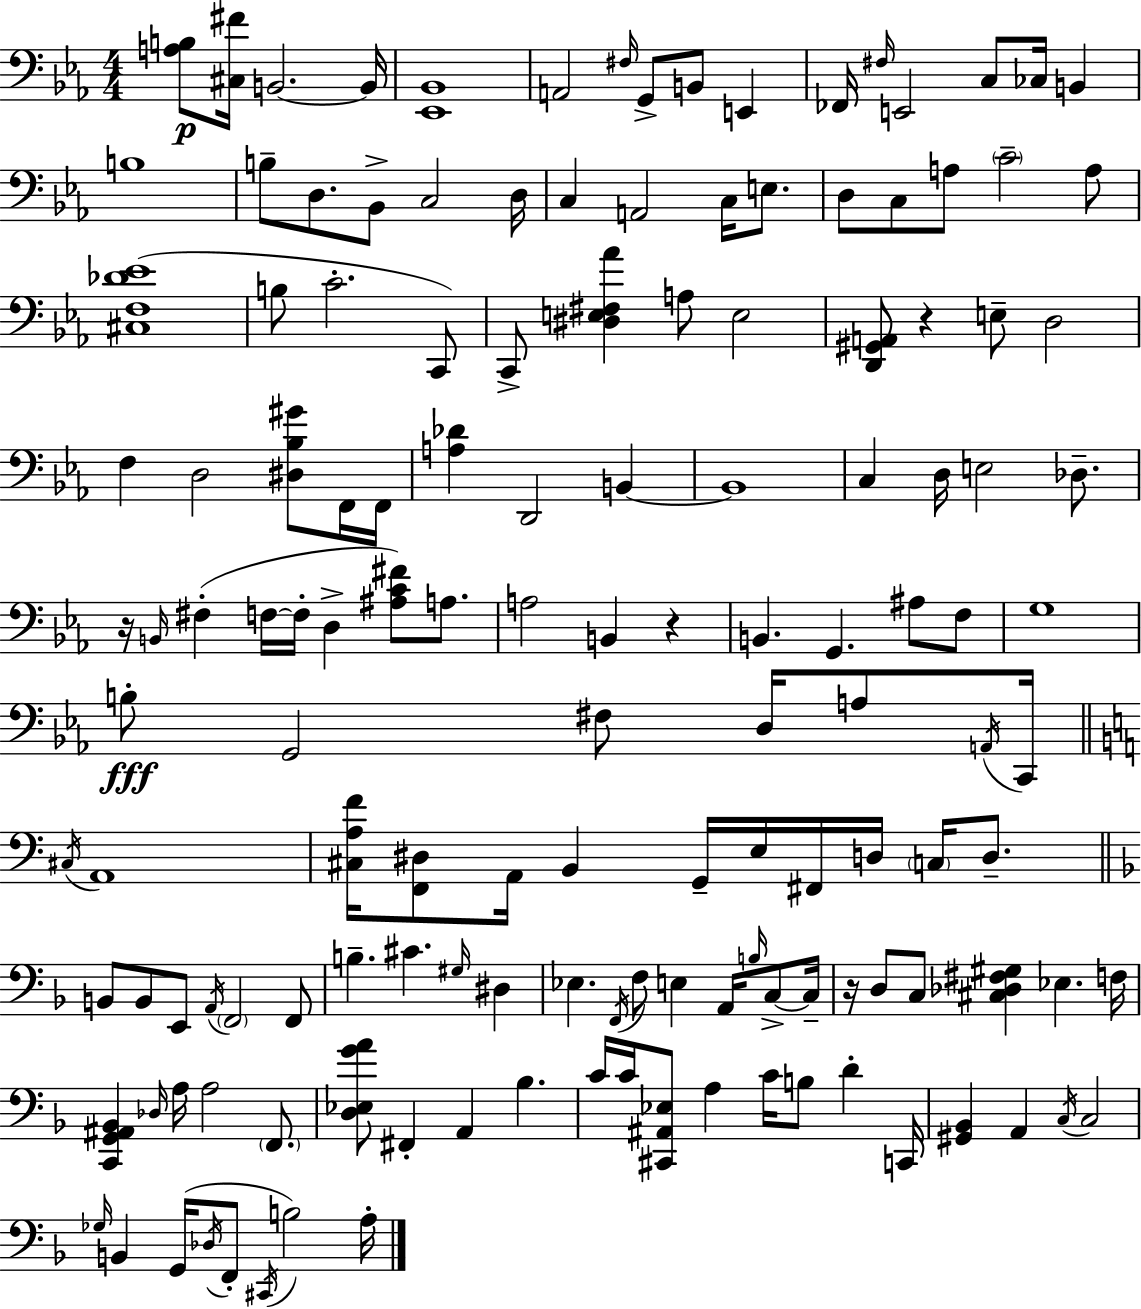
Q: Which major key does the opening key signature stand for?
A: Eb major